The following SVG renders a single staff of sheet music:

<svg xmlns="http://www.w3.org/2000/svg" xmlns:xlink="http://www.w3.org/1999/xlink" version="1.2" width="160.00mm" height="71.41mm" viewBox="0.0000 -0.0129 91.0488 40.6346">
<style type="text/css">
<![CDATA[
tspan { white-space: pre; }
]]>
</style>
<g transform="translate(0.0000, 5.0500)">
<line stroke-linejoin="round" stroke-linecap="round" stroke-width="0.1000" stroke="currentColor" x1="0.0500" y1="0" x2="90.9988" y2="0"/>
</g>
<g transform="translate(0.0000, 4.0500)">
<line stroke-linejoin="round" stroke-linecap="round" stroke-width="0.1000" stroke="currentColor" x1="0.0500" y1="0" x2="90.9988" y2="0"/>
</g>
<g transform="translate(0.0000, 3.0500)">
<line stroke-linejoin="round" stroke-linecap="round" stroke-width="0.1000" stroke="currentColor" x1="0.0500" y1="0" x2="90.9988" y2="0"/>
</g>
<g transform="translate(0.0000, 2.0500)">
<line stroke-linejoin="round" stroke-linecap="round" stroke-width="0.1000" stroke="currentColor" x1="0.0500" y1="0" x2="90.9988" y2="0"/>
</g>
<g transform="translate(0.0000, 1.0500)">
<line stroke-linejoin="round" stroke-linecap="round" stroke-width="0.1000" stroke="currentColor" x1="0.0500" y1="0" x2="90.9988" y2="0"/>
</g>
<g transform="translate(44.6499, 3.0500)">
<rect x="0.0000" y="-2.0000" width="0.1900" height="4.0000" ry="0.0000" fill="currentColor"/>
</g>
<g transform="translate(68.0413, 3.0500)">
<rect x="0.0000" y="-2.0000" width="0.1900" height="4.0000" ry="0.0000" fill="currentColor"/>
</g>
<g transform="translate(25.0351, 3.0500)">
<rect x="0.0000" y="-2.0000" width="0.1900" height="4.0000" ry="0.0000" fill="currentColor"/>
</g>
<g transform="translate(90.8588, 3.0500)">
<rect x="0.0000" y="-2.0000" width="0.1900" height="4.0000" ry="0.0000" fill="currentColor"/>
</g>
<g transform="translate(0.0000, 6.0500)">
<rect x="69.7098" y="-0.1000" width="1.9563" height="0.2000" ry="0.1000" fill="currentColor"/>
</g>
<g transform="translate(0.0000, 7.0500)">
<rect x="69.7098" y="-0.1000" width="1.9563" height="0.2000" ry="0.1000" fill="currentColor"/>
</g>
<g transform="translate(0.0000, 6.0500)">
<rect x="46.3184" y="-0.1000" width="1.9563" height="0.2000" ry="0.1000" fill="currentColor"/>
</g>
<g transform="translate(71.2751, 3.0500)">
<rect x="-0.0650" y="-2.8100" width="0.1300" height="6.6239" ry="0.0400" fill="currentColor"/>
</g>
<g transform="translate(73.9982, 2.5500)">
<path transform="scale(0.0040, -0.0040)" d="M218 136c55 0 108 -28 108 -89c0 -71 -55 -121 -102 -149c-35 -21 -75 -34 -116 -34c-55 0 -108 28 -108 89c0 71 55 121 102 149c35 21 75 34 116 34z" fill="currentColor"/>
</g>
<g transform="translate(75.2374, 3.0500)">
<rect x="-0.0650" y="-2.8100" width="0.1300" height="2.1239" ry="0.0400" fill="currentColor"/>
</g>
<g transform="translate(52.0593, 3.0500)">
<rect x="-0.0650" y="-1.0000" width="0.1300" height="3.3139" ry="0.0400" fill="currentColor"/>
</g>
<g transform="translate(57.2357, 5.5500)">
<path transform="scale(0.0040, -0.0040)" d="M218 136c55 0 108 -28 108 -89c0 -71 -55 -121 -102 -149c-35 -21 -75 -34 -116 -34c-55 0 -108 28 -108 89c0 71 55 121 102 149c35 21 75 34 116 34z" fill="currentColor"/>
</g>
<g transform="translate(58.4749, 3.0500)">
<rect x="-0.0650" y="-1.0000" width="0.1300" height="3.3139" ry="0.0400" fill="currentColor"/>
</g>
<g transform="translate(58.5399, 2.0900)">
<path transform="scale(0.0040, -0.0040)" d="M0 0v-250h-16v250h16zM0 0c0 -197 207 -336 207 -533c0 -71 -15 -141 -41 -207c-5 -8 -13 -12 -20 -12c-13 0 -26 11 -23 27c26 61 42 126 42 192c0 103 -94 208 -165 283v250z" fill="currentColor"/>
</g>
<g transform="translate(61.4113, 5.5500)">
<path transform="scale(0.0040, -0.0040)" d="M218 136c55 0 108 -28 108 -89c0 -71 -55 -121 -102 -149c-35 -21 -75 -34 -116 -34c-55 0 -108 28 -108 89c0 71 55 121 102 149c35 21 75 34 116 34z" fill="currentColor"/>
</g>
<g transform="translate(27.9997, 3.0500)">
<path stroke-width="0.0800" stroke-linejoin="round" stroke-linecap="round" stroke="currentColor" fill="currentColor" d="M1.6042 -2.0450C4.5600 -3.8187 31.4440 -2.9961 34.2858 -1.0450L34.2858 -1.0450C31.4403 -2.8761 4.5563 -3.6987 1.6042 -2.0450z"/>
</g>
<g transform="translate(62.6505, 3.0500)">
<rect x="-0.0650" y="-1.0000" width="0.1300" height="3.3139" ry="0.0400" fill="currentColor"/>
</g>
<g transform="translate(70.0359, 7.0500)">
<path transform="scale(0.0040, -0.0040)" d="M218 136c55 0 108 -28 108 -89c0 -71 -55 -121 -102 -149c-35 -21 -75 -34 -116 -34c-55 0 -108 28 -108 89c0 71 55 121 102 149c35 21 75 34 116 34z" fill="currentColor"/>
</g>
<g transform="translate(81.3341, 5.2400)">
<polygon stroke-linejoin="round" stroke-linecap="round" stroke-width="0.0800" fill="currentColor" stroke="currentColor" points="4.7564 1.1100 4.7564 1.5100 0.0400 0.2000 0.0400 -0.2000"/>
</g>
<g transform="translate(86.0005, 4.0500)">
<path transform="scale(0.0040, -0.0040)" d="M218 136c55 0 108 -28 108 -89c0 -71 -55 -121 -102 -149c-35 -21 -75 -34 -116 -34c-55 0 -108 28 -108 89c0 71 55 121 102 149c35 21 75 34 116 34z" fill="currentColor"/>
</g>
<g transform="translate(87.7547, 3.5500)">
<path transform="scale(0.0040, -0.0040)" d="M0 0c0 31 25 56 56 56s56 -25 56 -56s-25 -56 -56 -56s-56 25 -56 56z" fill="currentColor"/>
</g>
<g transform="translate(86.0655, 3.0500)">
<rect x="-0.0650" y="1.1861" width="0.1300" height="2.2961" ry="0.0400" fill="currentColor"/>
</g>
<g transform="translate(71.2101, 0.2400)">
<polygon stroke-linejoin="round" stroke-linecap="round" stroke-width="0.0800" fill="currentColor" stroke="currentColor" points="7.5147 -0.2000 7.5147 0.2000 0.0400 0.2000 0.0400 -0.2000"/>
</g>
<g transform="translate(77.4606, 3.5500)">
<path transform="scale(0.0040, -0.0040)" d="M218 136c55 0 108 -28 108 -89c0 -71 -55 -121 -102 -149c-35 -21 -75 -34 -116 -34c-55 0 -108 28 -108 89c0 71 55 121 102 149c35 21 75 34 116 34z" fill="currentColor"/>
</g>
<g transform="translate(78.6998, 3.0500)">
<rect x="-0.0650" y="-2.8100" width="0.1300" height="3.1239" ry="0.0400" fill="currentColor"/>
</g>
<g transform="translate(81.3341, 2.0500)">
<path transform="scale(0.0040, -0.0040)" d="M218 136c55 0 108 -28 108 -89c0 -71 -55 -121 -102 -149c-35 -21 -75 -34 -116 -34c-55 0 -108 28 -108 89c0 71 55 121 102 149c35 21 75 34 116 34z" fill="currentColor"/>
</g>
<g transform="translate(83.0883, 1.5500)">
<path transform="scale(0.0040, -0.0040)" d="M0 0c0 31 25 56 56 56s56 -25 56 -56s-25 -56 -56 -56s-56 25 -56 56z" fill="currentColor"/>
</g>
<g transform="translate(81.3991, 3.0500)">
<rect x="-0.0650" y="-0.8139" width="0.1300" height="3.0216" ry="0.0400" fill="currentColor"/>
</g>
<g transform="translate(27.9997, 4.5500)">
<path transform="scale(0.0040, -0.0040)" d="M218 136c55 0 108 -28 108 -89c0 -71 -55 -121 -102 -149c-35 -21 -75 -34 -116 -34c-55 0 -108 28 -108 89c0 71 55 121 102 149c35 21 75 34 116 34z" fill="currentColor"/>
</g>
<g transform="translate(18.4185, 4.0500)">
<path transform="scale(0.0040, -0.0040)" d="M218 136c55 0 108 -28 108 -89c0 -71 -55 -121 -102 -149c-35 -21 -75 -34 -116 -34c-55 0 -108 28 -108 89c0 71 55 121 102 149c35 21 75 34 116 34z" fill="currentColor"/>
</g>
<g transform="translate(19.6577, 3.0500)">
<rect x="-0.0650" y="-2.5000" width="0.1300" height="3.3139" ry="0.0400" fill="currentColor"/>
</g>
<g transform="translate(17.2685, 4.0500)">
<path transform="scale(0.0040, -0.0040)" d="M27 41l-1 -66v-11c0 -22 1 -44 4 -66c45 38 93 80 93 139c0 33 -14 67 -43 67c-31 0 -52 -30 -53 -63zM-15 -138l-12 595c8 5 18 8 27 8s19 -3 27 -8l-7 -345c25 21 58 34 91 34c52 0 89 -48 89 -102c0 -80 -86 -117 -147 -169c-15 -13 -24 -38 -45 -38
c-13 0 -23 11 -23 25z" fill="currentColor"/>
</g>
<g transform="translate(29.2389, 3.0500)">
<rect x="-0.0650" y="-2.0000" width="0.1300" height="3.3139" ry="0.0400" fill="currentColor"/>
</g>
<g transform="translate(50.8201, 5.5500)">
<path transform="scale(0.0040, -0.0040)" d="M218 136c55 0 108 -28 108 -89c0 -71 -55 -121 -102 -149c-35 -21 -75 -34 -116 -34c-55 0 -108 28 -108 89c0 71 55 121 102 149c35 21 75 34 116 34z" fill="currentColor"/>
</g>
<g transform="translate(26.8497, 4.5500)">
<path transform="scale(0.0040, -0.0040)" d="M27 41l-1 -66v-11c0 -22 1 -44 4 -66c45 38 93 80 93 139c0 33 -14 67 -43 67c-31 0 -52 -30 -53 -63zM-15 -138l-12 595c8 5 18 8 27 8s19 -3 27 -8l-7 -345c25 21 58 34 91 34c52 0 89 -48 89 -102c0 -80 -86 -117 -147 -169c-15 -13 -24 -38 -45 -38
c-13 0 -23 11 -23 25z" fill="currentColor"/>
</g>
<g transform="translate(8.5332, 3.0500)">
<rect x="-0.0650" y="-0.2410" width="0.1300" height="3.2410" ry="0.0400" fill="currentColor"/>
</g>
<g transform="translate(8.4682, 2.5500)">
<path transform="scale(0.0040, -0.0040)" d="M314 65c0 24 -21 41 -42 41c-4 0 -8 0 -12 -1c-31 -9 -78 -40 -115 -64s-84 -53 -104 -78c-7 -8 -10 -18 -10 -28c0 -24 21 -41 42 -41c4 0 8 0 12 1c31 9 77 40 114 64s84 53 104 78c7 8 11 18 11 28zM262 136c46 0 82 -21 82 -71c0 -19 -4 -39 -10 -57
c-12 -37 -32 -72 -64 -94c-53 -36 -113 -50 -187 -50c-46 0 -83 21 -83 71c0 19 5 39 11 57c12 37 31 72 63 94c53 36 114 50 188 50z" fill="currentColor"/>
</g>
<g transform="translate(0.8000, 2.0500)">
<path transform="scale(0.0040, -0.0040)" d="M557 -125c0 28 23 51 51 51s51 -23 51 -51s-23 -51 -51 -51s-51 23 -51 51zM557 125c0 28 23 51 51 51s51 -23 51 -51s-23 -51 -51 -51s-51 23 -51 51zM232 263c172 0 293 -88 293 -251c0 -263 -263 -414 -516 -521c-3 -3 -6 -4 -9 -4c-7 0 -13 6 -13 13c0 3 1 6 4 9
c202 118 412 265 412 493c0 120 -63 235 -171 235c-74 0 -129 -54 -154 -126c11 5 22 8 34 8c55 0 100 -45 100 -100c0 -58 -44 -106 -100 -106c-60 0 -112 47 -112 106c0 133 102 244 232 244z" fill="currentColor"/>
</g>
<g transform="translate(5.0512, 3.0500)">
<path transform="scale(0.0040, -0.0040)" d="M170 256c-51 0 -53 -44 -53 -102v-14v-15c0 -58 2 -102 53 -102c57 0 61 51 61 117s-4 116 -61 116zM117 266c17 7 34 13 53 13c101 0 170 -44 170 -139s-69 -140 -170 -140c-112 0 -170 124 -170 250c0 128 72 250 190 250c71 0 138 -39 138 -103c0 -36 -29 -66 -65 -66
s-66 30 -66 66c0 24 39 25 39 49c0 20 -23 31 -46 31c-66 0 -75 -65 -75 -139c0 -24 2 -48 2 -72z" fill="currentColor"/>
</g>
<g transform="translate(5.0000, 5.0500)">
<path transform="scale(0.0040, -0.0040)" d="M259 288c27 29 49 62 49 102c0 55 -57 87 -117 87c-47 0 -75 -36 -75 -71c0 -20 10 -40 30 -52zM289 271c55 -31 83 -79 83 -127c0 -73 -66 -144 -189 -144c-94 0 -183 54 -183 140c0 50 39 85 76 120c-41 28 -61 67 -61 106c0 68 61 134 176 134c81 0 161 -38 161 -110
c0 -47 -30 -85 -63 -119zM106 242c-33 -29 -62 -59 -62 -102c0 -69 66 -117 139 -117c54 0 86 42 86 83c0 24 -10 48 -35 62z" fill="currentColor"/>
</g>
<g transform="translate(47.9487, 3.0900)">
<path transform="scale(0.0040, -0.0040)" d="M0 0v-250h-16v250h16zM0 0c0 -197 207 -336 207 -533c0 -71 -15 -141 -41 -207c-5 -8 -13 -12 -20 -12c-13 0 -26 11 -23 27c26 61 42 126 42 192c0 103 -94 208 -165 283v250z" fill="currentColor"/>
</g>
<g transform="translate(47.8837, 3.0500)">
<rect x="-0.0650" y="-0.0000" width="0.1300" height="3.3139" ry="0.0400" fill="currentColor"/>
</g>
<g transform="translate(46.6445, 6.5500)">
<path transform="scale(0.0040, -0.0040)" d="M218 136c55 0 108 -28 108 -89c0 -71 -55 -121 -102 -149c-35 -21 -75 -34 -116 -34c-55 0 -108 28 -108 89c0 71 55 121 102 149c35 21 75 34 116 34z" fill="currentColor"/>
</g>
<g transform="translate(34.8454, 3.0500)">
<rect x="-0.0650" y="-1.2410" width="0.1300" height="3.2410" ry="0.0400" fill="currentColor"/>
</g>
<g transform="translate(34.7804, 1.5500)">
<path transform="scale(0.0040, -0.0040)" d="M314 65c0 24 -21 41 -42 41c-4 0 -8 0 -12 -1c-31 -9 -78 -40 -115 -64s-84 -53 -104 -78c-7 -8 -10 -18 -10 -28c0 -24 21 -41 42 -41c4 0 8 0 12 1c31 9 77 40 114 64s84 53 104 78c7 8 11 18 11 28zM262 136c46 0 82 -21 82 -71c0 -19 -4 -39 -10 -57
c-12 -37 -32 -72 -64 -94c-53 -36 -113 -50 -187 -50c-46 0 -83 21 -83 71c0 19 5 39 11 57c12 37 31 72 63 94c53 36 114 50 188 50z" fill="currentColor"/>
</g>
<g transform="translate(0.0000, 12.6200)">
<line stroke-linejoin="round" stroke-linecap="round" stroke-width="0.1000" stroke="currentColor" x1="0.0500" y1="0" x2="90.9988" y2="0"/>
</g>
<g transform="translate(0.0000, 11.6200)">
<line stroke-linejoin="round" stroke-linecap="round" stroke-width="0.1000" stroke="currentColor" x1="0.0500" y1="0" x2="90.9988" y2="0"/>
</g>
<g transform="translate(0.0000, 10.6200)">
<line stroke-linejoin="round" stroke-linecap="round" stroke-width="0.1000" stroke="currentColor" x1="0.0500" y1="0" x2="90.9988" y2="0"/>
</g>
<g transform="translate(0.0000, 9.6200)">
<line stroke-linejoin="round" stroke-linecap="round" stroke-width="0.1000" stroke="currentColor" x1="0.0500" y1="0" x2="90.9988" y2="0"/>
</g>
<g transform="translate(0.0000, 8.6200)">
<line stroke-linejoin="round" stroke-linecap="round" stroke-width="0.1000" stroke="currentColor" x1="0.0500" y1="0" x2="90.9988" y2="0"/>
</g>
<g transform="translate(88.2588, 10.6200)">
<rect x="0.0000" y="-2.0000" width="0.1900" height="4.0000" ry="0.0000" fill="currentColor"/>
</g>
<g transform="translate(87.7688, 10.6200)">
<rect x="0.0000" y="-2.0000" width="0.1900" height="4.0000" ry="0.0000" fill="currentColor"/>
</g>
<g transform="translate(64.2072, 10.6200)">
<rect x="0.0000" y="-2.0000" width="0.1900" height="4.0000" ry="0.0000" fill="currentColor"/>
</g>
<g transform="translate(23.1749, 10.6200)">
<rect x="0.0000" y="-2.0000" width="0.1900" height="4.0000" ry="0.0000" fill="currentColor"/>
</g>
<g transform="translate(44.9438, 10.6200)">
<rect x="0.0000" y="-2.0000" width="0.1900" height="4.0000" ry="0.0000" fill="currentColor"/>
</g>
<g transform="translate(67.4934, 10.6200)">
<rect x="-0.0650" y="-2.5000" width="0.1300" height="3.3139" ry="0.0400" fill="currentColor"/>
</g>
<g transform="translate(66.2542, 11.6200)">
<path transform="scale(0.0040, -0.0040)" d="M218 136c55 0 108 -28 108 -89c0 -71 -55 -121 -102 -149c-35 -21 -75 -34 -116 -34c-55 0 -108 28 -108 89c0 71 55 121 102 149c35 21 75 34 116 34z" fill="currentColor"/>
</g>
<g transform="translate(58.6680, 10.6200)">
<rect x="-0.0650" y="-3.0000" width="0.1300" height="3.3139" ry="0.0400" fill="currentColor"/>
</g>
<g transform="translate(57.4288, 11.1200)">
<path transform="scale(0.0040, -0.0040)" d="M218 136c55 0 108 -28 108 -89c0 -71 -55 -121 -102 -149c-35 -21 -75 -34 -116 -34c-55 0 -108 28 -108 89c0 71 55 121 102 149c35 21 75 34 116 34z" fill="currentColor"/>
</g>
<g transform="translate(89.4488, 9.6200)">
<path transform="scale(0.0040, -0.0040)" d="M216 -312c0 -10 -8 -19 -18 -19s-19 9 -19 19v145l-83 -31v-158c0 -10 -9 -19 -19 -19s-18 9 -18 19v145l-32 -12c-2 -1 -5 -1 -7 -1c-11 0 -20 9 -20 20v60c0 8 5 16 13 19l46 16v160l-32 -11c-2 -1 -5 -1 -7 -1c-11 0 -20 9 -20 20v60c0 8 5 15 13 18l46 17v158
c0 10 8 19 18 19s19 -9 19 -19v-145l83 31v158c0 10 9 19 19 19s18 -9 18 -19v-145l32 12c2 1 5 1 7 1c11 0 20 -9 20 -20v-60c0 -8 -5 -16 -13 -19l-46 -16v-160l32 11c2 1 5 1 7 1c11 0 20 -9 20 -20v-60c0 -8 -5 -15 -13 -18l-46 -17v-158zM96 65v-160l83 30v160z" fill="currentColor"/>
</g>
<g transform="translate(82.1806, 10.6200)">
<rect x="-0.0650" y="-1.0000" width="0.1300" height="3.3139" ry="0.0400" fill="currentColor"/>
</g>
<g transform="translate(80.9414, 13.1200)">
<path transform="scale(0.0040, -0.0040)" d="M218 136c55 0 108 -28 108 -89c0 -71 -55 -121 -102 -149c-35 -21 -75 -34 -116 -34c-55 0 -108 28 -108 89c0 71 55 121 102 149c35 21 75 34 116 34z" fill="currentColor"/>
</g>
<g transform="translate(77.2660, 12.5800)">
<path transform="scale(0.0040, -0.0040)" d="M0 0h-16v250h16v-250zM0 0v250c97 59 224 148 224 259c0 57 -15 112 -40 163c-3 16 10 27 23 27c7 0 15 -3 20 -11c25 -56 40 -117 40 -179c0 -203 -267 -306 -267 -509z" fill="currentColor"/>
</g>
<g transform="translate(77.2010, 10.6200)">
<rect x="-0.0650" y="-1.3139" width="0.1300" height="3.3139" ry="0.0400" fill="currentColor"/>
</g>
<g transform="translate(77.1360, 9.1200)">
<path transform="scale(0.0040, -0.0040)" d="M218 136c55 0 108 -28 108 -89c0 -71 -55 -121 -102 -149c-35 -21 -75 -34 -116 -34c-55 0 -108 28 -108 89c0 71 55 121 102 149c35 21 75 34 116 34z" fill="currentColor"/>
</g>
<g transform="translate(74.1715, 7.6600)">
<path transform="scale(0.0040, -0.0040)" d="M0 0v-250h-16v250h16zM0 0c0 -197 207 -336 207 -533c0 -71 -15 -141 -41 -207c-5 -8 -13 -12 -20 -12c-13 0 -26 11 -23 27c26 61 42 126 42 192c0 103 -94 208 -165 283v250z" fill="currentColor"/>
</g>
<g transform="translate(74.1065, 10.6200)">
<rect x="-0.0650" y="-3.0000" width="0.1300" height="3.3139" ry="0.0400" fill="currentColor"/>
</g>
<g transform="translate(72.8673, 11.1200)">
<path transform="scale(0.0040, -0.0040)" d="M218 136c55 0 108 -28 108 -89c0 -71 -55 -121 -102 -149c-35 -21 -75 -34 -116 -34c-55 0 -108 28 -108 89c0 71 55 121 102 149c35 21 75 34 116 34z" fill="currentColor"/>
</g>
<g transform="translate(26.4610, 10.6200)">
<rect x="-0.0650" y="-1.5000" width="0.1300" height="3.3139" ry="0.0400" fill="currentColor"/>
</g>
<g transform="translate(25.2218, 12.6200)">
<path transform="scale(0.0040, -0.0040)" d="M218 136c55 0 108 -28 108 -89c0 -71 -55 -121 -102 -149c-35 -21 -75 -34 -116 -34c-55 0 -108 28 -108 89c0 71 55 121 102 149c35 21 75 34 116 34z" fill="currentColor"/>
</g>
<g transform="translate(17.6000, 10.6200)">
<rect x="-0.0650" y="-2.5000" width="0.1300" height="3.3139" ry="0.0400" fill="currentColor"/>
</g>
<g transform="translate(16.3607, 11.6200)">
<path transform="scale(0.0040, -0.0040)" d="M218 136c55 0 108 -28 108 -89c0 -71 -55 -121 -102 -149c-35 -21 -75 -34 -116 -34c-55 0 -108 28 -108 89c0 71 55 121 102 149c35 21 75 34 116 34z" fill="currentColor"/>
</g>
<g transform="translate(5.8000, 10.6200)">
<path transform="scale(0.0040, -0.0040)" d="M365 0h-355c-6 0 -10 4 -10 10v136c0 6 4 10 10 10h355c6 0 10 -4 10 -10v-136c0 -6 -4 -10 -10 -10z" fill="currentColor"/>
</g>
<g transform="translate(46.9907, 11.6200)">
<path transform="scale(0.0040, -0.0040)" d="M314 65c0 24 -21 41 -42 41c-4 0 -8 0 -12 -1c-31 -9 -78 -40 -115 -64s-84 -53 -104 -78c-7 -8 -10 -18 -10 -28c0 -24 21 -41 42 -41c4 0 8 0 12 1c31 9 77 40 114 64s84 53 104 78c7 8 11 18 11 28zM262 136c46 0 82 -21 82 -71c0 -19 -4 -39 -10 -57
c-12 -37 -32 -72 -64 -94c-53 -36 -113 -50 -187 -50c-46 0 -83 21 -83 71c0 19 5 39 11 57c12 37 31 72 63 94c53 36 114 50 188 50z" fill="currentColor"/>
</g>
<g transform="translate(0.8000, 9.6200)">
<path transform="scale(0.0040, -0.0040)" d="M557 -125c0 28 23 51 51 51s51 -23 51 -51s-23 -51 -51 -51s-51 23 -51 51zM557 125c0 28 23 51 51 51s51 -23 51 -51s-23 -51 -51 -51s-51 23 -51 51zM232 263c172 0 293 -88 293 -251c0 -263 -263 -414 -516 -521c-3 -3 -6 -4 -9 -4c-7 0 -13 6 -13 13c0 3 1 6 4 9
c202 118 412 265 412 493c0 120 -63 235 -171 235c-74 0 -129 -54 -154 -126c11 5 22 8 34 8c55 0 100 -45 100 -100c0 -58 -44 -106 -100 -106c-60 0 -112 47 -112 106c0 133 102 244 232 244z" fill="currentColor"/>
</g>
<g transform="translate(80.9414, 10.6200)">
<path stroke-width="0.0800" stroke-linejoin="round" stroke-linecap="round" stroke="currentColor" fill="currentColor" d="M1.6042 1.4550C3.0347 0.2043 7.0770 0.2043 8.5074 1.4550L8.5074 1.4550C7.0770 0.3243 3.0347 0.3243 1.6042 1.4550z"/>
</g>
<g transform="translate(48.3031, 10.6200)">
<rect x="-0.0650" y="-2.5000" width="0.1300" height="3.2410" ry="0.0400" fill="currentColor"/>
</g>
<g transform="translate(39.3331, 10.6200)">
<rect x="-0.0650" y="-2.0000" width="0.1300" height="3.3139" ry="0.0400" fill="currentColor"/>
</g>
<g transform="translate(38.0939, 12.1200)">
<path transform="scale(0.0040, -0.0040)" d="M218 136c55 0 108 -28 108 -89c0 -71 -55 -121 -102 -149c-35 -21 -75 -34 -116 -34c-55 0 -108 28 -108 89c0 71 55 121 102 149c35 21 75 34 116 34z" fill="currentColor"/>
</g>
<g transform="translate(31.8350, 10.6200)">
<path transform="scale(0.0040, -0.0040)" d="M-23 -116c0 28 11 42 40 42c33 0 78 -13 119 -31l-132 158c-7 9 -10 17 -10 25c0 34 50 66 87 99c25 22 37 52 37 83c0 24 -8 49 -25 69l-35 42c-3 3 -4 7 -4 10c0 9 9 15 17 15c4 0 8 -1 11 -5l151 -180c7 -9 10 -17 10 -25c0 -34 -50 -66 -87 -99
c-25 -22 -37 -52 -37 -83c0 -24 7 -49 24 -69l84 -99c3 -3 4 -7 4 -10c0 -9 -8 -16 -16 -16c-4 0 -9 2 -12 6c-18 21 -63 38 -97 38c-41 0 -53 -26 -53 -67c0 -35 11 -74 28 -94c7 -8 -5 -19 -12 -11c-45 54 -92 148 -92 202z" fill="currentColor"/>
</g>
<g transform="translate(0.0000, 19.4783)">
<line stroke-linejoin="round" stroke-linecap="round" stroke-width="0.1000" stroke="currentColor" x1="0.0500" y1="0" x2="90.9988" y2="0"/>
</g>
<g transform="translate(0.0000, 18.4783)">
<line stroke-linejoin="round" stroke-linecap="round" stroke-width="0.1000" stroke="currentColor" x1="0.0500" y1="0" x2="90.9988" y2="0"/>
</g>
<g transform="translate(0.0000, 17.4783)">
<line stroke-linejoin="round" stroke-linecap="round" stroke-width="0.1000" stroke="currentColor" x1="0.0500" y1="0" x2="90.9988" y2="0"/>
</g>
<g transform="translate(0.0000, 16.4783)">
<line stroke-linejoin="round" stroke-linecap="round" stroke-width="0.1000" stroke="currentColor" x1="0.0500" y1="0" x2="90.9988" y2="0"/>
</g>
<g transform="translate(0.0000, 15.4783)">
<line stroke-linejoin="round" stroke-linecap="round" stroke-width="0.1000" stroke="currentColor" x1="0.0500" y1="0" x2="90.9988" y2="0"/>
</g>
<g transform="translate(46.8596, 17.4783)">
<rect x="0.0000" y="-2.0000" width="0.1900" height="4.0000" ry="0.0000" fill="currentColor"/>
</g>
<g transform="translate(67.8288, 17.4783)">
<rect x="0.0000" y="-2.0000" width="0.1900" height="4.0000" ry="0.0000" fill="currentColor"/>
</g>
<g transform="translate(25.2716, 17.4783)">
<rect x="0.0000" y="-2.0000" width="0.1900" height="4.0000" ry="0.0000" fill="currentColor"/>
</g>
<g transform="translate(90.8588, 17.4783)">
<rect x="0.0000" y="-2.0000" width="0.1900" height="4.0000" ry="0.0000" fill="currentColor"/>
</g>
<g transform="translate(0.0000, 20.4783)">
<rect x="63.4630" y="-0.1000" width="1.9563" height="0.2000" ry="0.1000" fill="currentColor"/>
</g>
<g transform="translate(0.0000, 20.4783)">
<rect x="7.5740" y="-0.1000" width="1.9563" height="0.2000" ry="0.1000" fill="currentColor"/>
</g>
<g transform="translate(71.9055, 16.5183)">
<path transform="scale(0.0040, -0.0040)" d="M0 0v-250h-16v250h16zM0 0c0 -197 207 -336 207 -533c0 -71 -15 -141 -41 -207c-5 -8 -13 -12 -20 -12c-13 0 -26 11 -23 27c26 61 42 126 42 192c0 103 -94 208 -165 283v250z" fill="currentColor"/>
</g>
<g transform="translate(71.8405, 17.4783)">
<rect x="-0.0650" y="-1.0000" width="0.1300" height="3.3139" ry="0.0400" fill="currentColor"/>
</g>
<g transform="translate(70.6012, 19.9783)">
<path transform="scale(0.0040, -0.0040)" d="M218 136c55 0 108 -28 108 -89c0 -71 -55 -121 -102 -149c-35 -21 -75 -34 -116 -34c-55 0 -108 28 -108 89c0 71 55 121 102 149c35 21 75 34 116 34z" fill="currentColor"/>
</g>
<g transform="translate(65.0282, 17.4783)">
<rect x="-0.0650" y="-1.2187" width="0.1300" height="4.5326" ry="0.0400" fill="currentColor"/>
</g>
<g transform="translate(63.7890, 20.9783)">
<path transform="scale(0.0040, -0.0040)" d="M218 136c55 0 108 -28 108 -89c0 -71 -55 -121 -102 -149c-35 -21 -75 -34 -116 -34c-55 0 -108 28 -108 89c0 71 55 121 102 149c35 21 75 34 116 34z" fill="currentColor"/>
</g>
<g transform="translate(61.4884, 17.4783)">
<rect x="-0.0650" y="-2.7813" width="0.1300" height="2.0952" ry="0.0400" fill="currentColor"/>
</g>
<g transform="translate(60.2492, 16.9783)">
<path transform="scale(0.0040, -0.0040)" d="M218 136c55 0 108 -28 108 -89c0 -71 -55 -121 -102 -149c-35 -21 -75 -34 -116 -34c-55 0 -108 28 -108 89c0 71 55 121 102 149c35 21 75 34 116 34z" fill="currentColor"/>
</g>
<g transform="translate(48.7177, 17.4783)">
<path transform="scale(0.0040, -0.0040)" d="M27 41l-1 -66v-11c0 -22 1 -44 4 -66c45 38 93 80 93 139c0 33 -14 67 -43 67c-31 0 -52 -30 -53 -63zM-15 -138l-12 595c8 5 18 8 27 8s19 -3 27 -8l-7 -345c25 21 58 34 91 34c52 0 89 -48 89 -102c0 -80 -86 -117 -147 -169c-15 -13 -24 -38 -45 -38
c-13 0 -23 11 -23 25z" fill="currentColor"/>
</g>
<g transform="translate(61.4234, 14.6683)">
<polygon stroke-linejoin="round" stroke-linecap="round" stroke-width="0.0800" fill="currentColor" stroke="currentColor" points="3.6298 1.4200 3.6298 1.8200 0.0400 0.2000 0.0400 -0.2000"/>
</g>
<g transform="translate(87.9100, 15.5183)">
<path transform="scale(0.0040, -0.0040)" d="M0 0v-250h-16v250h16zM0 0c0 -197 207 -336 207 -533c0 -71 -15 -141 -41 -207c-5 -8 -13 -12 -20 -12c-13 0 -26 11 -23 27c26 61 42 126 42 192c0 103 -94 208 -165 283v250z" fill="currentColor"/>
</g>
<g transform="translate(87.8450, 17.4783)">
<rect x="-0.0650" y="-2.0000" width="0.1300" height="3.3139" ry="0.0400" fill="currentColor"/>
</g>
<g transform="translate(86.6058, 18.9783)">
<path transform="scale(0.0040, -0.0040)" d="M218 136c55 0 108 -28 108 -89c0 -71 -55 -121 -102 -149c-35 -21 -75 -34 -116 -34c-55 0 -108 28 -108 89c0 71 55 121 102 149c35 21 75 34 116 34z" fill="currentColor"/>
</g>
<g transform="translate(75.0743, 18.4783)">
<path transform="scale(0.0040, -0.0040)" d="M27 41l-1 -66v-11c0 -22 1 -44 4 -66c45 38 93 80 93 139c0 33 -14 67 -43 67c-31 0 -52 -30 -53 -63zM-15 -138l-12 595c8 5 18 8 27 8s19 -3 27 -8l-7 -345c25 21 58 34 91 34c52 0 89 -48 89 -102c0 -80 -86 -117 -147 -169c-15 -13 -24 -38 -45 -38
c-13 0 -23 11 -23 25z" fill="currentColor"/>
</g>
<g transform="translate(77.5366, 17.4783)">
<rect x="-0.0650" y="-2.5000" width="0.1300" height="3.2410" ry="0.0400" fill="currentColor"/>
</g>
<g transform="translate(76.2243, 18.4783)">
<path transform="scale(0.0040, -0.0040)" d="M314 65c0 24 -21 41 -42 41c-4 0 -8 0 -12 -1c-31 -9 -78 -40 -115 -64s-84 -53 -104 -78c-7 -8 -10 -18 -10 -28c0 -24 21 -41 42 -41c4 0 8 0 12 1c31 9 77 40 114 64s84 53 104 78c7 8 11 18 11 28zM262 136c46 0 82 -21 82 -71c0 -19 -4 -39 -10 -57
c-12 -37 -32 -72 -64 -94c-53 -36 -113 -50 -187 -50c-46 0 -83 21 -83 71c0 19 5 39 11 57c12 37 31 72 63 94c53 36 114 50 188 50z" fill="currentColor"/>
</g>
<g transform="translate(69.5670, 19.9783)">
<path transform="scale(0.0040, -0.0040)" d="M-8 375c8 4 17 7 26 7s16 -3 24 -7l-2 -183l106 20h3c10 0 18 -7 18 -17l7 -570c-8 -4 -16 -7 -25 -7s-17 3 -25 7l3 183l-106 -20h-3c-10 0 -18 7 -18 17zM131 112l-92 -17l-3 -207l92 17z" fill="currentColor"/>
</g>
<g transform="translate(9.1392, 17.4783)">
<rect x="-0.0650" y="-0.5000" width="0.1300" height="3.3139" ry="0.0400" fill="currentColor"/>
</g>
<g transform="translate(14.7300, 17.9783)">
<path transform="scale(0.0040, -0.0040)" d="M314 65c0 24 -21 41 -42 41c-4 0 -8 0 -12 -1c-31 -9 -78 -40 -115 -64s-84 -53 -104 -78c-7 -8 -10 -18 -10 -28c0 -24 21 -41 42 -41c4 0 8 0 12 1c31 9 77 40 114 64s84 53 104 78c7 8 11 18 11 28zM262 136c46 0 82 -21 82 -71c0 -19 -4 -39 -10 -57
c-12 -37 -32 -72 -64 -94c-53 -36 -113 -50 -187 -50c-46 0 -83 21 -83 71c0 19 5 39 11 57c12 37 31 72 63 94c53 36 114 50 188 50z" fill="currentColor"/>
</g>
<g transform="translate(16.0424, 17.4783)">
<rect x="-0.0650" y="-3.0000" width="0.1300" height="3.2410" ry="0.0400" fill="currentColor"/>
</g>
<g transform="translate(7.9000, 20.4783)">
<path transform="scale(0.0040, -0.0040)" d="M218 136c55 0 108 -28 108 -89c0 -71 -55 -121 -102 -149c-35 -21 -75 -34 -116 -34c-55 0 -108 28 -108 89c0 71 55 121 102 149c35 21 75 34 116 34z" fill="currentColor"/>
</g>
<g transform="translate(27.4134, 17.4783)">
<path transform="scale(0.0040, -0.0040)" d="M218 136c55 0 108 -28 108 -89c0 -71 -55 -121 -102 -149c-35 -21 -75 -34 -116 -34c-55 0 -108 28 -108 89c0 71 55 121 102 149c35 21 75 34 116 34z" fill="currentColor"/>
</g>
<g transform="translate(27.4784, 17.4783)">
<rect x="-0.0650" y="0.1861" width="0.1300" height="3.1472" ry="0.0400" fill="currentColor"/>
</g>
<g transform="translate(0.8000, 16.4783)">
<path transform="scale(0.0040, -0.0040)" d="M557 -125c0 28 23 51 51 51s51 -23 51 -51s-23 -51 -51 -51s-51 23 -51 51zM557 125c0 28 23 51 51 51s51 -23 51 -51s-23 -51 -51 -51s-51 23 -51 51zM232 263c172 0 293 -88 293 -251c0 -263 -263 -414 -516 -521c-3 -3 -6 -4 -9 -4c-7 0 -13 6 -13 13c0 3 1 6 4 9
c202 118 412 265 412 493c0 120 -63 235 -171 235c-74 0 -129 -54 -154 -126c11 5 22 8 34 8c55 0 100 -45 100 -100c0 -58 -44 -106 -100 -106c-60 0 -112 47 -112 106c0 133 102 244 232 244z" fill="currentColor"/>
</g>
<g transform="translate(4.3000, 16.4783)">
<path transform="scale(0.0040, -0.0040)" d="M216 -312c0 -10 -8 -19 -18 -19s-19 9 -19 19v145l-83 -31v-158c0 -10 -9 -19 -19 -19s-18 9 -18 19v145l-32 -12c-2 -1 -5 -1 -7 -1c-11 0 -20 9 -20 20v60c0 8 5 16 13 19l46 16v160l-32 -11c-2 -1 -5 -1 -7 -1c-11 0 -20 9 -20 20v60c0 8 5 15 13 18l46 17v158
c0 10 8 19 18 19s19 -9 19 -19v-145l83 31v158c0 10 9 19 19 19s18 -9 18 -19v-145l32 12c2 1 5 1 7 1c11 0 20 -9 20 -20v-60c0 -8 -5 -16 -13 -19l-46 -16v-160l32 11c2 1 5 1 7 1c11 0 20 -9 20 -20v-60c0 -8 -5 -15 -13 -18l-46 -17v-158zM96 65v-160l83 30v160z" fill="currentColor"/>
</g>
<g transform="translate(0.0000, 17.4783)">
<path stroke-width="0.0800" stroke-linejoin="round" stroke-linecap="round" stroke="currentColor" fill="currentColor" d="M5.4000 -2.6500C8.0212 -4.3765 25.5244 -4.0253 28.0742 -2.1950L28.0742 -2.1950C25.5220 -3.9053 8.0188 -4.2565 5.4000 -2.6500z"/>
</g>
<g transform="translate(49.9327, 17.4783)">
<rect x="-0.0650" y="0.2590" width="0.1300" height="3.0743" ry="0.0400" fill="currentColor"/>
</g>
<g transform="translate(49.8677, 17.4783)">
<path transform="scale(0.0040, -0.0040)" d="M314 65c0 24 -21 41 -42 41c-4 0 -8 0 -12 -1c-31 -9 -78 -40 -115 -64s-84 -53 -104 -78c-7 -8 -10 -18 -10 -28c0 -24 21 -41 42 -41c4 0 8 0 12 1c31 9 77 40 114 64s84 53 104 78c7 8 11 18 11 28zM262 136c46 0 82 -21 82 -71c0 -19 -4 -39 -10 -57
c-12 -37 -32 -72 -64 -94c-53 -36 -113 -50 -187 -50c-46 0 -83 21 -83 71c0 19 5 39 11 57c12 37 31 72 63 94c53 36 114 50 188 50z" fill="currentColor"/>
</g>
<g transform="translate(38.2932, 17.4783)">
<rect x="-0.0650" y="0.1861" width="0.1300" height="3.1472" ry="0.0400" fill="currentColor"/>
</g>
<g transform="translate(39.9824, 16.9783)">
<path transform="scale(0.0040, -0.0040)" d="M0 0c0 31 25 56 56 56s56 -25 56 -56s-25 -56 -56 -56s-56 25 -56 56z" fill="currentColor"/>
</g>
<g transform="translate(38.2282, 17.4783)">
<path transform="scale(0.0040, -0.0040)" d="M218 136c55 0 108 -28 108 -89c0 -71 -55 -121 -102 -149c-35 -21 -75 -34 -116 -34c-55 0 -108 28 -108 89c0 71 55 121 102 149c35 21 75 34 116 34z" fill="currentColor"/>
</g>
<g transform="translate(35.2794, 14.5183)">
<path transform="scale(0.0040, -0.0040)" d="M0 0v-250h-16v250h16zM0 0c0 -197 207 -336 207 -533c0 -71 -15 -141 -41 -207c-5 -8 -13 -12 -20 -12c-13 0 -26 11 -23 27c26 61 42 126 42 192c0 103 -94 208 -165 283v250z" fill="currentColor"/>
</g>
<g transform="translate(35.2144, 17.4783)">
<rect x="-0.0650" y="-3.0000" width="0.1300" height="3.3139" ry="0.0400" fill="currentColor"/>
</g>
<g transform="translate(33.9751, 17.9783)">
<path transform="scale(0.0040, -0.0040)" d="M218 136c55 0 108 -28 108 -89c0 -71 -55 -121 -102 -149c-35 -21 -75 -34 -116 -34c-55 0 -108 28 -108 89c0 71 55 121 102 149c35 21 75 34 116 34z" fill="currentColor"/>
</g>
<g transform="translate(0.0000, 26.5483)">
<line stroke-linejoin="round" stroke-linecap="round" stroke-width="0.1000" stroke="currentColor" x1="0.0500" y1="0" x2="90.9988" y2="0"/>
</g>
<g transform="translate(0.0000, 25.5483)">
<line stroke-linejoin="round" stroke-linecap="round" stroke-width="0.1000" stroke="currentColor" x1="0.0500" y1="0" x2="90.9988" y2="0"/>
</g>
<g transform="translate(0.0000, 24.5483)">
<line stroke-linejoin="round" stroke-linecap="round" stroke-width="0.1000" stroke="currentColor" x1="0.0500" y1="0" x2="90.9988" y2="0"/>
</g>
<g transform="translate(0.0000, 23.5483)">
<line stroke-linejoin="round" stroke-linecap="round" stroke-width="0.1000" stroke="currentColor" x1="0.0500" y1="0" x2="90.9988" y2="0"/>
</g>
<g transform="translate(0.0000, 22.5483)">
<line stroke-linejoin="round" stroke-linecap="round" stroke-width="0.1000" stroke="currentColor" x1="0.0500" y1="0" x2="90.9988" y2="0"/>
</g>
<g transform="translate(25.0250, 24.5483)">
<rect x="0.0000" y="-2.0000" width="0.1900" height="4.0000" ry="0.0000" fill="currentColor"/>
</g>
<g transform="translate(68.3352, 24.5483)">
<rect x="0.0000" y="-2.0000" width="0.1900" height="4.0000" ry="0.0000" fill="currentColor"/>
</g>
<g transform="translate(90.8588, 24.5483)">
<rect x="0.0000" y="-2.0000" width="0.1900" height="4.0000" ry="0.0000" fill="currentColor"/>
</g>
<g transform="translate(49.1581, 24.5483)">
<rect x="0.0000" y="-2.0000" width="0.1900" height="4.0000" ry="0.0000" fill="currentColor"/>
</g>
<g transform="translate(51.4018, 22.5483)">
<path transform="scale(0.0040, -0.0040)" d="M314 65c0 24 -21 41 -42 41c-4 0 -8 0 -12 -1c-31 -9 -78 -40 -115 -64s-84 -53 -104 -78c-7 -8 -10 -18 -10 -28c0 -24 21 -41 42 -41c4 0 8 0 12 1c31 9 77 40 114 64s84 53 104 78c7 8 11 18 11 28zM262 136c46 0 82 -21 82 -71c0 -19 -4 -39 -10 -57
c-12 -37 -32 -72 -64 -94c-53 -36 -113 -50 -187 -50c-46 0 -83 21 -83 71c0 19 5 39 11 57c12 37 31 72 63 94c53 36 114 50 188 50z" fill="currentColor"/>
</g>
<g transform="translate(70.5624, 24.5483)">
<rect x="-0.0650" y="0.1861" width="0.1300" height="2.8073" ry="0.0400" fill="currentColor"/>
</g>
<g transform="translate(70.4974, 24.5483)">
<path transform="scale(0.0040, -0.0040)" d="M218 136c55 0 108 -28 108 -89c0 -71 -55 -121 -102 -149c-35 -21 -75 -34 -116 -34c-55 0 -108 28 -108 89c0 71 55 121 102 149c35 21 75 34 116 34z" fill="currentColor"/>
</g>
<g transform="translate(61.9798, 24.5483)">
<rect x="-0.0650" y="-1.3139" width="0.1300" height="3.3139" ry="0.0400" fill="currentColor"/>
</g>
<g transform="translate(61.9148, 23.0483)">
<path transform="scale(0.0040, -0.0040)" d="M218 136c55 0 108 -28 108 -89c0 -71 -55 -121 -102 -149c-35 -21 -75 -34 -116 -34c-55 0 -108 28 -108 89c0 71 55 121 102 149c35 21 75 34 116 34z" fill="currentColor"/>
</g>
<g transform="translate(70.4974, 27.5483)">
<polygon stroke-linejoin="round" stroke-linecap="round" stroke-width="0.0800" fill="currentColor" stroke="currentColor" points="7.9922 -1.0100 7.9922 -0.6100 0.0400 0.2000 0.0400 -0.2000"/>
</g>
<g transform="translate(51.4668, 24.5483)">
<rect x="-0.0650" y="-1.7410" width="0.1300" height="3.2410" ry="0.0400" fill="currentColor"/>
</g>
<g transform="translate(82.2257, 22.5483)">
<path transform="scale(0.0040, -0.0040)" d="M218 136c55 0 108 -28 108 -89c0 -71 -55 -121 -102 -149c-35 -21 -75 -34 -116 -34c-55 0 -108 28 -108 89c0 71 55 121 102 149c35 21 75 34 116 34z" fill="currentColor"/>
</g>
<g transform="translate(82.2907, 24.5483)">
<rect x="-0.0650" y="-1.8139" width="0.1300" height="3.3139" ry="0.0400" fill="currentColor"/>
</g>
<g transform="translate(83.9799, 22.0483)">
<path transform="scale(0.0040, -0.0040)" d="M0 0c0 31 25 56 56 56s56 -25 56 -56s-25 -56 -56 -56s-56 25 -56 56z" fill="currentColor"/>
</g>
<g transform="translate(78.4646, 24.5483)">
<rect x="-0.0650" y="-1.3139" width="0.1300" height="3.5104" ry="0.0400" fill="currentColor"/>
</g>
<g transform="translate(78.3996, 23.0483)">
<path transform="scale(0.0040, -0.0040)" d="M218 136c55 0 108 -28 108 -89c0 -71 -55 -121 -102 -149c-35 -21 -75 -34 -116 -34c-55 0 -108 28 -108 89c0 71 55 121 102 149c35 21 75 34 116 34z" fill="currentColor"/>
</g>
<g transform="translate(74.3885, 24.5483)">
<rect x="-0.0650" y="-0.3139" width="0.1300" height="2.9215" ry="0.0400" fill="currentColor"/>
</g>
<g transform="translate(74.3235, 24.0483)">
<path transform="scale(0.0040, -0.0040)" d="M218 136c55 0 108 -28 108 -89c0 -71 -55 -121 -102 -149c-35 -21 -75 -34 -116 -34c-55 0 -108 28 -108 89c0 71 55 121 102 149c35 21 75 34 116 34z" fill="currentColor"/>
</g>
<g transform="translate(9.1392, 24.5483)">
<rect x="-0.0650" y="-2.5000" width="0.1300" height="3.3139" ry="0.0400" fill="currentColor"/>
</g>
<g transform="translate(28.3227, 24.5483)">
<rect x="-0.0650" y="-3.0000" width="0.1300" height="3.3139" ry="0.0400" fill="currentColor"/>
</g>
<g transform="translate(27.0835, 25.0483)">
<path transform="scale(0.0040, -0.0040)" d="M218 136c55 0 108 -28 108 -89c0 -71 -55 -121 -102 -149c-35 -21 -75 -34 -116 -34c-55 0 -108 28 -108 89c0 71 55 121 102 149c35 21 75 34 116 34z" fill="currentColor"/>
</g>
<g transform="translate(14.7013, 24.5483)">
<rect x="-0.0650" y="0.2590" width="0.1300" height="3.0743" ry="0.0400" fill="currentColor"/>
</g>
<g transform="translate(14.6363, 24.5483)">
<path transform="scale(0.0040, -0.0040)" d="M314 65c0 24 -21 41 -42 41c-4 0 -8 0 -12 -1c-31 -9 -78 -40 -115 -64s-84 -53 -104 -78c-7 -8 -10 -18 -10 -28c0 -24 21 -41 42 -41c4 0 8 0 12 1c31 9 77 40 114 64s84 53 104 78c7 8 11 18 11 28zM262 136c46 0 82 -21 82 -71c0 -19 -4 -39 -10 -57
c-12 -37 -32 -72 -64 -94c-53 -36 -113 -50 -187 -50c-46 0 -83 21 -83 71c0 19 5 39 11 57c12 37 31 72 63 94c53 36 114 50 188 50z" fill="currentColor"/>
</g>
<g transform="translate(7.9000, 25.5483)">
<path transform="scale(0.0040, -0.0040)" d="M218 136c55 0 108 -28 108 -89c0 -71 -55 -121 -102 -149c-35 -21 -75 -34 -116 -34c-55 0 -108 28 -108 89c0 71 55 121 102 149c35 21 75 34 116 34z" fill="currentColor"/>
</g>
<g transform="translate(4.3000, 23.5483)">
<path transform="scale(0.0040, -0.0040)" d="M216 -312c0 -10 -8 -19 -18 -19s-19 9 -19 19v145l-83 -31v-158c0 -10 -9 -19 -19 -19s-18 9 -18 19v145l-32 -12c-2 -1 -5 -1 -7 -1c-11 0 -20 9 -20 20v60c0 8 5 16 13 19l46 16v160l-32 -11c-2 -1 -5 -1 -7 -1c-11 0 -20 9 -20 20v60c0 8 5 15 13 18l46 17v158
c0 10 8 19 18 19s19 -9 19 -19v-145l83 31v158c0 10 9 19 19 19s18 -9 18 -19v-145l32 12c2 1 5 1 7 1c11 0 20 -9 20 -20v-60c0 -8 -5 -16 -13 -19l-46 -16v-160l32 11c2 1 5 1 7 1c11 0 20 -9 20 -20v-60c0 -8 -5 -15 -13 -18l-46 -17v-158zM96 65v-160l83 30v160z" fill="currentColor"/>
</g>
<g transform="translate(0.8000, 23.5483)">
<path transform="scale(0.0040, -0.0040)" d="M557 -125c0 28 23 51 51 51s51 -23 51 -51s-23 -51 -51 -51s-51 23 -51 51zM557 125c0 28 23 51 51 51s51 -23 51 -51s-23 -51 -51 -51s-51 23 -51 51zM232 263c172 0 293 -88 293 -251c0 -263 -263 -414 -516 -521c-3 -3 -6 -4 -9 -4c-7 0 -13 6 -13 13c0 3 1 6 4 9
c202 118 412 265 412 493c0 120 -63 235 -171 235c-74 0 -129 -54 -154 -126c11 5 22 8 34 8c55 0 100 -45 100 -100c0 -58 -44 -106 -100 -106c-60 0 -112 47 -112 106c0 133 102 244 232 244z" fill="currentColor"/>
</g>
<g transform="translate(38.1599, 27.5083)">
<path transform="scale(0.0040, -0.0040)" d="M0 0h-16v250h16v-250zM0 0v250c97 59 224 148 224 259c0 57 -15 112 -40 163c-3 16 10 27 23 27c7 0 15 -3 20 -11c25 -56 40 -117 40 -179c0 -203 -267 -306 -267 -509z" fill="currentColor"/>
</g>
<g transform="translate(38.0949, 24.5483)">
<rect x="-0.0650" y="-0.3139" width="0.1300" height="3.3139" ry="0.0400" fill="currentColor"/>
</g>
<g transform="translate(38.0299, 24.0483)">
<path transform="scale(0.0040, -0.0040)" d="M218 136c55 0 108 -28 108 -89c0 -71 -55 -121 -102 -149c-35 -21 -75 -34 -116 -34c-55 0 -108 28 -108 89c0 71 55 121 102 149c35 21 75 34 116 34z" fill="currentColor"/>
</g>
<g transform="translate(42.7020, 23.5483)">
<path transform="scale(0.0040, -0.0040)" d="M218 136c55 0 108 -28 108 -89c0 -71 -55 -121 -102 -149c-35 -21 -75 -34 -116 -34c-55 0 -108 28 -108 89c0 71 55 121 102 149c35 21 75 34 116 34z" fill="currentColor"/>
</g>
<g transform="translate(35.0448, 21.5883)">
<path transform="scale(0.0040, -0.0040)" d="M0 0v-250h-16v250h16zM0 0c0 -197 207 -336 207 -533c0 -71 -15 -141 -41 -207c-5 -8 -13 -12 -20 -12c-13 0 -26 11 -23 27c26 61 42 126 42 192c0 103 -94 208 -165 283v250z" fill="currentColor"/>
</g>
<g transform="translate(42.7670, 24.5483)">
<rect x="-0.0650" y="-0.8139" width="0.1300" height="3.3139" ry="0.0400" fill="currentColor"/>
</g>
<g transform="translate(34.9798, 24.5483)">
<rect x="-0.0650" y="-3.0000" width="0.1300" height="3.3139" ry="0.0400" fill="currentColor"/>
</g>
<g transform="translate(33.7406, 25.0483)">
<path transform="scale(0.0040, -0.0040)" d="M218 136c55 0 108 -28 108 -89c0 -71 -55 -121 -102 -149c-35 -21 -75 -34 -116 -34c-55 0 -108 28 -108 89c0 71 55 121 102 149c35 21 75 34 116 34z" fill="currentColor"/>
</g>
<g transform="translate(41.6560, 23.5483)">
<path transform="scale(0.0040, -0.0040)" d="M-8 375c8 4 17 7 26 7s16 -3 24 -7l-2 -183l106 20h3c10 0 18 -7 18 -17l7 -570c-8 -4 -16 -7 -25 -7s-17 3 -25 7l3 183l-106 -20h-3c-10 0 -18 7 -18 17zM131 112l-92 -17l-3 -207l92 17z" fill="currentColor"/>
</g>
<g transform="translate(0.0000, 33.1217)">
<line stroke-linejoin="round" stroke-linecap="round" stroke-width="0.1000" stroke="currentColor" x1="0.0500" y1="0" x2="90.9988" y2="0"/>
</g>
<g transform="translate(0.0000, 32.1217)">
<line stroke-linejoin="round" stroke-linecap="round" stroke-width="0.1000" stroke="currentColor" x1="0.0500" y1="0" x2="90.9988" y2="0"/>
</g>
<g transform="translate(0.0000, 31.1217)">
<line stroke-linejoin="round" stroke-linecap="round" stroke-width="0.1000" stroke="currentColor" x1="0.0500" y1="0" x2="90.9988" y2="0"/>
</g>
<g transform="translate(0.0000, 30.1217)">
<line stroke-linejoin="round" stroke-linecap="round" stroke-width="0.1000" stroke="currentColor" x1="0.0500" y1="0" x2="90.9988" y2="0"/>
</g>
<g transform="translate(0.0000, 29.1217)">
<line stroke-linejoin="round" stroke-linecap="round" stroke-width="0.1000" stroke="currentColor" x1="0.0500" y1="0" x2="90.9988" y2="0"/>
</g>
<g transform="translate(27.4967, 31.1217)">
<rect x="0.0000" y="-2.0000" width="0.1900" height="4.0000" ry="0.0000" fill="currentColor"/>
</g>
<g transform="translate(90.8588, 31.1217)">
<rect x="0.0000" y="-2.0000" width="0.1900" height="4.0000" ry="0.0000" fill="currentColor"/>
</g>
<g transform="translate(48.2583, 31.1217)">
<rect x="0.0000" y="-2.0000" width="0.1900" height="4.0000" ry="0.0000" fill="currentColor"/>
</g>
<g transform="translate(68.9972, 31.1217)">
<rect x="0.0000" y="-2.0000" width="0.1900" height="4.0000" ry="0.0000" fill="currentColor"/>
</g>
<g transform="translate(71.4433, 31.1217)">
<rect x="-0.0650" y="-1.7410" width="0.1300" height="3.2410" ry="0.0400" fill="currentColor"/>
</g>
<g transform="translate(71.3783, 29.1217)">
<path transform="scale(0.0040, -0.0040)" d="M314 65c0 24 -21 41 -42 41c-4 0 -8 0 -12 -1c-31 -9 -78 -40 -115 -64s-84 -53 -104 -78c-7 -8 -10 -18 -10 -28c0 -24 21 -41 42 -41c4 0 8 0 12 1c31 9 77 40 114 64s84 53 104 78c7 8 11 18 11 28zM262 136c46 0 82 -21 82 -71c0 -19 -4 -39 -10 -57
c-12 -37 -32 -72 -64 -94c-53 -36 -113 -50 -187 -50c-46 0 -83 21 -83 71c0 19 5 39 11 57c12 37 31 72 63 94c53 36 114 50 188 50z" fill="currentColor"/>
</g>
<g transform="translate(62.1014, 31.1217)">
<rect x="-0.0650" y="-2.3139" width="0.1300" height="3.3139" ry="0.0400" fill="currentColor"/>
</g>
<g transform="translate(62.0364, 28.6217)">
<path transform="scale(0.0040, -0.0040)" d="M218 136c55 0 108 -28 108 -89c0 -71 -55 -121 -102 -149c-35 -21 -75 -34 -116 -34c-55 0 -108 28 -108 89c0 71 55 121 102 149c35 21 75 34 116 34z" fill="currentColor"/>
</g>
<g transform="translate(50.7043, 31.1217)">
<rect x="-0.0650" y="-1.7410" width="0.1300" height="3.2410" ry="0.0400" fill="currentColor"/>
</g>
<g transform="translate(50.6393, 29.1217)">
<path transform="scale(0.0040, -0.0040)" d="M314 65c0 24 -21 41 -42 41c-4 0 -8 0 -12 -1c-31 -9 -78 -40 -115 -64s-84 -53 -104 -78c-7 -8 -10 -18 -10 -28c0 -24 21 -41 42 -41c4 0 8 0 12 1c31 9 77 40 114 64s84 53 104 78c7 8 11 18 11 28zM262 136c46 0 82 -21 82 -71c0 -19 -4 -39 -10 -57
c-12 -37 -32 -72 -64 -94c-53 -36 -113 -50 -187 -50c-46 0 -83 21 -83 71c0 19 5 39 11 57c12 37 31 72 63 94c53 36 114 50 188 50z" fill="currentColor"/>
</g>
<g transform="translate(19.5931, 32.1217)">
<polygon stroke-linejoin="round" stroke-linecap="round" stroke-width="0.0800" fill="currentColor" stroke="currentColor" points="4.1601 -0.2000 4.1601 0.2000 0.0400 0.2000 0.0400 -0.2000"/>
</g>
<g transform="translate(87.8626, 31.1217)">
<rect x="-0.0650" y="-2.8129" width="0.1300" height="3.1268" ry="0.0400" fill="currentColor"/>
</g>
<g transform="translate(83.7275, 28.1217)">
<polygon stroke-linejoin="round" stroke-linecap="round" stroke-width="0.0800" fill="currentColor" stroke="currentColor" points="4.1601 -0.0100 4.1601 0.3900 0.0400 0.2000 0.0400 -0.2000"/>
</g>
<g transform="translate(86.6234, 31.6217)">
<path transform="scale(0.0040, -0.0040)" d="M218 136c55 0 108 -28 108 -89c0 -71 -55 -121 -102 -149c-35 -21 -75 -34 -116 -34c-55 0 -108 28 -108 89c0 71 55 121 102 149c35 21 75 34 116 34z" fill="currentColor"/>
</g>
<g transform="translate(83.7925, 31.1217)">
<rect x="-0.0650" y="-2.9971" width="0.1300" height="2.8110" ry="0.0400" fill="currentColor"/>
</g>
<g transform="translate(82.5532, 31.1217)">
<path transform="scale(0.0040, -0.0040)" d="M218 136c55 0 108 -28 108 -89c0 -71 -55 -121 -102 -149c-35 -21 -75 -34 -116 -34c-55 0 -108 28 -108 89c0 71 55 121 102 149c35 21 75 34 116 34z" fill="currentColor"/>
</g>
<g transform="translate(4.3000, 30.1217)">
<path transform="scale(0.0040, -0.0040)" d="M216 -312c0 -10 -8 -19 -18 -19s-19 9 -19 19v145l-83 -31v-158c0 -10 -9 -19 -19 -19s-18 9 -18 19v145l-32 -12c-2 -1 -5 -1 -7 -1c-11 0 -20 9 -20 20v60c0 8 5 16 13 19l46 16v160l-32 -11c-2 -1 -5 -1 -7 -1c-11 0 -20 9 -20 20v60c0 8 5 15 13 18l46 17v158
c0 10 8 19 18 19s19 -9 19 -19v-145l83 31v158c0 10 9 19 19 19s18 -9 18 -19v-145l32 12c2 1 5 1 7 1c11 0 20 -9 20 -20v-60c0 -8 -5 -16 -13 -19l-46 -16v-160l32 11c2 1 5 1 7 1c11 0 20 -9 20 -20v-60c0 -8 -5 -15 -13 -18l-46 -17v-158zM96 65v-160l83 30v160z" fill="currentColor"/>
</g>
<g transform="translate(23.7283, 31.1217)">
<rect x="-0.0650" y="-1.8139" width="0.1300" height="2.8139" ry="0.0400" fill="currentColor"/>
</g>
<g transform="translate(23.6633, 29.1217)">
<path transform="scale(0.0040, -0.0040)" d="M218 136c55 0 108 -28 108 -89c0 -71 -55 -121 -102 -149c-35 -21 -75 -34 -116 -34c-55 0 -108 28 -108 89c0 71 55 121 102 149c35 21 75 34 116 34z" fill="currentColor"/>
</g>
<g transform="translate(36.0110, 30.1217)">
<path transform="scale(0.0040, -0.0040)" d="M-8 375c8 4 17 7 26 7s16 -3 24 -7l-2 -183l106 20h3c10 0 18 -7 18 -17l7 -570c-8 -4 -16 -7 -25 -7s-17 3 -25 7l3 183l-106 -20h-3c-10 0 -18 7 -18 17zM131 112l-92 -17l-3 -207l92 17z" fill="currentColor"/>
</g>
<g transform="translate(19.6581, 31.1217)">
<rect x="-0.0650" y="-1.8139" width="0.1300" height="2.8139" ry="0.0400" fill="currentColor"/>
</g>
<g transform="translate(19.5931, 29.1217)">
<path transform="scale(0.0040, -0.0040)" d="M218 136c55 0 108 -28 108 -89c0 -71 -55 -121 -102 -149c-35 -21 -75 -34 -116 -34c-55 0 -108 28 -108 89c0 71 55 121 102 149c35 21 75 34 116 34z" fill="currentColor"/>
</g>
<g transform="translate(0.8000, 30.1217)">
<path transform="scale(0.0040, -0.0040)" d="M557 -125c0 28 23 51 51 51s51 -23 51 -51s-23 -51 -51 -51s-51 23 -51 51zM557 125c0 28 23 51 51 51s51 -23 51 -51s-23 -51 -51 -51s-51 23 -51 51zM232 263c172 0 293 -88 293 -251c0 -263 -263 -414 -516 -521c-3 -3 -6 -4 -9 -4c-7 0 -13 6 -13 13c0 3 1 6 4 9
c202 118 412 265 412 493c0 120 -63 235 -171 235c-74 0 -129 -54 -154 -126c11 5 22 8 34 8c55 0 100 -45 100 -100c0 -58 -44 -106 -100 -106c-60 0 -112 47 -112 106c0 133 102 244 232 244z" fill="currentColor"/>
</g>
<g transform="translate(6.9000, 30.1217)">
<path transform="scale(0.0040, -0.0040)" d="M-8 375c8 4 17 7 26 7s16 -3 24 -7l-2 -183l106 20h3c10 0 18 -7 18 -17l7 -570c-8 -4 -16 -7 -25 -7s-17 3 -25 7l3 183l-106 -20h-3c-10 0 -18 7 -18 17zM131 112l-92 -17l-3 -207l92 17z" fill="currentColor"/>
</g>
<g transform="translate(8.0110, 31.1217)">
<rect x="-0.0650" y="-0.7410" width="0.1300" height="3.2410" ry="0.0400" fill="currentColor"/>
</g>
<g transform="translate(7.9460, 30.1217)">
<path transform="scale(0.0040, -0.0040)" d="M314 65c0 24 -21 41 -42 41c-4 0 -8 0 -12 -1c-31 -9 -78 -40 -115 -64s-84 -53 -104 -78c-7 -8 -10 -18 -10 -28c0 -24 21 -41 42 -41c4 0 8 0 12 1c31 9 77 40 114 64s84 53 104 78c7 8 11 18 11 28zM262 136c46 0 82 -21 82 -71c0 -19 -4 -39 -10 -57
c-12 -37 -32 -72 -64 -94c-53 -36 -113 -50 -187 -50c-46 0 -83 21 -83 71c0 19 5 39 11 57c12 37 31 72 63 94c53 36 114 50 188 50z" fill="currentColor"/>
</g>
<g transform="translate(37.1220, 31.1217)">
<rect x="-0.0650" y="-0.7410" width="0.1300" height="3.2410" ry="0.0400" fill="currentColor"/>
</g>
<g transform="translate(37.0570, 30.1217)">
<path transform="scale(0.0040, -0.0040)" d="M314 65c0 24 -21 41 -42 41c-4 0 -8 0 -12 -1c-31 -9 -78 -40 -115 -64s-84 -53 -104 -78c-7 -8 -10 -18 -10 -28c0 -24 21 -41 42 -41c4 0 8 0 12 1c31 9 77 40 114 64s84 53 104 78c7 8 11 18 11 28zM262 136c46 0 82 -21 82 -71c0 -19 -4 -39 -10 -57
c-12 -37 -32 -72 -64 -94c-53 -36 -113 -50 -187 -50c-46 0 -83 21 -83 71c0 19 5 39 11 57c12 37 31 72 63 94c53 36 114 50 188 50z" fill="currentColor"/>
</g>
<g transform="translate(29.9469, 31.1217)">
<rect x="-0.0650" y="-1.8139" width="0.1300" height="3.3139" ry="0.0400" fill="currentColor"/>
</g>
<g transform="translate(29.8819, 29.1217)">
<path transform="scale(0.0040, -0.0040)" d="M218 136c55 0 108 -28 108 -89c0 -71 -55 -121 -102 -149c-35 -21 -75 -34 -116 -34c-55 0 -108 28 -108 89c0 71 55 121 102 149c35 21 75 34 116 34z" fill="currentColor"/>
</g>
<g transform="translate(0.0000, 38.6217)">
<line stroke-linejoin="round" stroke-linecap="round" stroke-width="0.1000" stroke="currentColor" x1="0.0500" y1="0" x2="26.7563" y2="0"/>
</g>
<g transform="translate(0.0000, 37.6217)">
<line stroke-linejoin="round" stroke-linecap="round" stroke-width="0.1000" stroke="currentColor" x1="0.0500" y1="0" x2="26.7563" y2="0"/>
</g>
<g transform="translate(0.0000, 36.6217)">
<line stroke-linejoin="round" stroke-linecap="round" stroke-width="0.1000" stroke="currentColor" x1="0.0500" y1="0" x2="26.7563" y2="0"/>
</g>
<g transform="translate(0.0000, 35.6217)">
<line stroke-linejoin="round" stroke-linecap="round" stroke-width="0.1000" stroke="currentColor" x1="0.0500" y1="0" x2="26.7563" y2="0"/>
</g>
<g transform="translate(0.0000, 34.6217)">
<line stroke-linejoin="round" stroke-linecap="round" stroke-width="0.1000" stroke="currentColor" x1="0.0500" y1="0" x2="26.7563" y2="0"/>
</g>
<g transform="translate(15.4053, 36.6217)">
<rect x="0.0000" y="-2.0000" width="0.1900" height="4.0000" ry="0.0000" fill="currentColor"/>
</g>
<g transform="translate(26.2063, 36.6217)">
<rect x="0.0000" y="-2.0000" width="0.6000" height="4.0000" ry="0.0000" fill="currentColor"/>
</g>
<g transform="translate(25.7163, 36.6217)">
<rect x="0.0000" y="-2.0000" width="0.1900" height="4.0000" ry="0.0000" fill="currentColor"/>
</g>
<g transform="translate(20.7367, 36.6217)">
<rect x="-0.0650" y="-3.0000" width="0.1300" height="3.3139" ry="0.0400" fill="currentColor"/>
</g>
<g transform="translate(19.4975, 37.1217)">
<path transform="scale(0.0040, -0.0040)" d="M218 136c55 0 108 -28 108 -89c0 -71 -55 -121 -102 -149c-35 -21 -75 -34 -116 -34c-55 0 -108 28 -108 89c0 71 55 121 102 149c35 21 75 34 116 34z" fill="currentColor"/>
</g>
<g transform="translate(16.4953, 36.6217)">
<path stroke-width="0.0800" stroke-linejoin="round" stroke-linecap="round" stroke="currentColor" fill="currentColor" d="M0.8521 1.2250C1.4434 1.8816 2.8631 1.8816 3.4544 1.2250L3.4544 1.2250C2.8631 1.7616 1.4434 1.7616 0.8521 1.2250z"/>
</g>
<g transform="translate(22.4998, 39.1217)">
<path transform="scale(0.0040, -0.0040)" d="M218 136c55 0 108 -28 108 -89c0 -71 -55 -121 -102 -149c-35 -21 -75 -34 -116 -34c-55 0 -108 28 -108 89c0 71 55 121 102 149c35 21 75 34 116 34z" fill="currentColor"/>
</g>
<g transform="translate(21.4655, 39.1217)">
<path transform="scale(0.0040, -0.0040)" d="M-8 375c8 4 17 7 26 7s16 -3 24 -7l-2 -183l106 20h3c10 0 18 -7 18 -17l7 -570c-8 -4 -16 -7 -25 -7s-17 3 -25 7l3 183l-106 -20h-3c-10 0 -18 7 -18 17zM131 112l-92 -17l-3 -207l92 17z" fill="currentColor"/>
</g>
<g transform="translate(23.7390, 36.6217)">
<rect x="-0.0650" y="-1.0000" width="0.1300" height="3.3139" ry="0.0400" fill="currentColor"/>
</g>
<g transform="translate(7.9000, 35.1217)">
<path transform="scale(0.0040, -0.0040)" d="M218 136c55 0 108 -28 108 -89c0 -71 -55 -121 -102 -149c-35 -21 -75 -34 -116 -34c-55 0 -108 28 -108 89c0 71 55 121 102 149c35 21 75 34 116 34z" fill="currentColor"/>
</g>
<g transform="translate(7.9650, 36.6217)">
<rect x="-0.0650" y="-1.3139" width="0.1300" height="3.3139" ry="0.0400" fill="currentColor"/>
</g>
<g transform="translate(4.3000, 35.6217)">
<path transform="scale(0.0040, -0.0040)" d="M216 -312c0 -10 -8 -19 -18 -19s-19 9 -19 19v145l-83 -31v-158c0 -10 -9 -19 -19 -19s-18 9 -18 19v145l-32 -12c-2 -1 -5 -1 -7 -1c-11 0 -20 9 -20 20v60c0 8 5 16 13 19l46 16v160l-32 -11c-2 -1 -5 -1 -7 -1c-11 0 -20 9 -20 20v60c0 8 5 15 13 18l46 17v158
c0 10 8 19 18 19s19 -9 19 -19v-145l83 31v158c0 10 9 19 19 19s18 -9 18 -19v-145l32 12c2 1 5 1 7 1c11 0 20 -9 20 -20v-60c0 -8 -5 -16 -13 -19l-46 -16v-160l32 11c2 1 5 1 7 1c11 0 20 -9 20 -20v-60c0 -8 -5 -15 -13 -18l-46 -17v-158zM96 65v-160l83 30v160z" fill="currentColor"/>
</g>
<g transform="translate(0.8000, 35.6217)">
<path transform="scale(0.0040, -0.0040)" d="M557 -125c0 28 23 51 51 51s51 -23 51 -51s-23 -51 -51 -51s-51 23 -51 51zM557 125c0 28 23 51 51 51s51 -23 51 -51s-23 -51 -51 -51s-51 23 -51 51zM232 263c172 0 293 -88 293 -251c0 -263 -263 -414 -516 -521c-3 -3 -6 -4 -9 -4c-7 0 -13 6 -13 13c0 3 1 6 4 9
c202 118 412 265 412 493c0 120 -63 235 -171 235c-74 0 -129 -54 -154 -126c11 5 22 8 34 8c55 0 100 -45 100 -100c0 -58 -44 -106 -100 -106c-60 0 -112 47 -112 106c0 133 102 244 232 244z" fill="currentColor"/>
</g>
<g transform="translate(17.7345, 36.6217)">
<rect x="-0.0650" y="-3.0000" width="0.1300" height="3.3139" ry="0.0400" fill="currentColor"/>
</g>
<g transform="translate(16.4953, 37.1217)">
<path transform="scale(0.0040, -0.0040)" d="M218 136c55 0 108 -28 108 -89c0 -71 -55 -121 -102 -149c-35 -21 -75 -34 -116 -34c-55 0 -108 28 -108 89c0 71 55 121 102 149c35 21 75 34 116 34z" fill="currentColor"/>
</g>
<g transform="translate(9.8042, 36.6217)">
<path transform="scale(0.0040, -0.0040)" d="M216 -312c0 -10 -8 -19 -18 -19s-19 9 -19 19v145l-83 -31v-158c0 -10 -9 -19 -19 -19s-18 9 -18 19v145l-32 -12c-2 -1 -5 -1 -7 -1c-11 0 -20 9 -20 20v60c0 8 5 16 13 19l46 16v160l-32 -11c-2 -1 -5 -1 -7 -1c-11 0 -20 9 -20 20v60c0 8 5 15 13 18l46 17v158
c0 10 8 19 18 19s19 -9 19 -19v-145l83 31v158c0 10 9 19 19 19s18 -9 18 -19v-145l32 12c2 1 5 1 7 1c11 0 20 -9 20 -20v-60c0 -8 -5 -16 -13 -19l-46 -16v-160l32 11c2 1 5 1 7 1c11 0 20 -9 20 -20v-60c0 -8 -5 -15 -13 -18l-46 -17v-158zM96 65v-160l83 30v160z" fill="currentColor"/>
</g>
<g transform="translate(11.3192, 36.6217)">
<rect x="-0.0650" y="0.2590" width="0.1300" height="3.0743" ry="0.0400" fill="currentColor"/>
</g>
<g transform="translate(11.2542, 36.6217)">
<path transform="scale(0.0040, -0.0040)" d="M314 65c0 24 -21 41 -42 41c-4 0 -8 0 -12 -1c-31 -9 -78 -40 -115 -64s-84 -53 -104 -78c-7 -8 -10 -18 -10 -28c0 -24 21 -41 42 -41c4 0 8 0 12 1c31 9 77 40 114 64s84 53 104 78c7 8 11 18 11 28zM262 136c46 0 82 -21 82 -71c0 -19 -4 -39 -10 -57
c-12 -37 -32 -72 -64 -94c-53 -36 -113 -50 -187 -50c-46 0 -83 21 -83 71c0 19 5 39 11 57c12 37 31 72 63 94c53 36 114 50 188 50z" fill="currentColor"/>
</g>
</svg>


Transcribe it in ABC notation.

X:1
T:
M:6/8
L:1/8
K:C clef=bass
E,4 _B,,2 | (_A,,2 G,4 | D,, F,,2 F,, F,,2) | C,, E, C, F,3/2 B,,3/2 |
z4 B,,2 | G,,2 z2 A,,2 | B,,4 C,2 | B,,2 C, G, (F,,2 ||
K:Em clef=bass
E,,2 C,4 | D,2) C, D,3 | _D,4 E, =D,, | =F,, _B,,4 A,, |
B,,2 D,4 | C,2 C, E, =F,2 | A,4 G,2 | D, E, G, A,3 |
=F,4 A, A, | A,2 =F,4 | A,4 B,2 | A,4 D, C, |
G,2 ^D,4 | C,2- C,2 =F,,2 |]